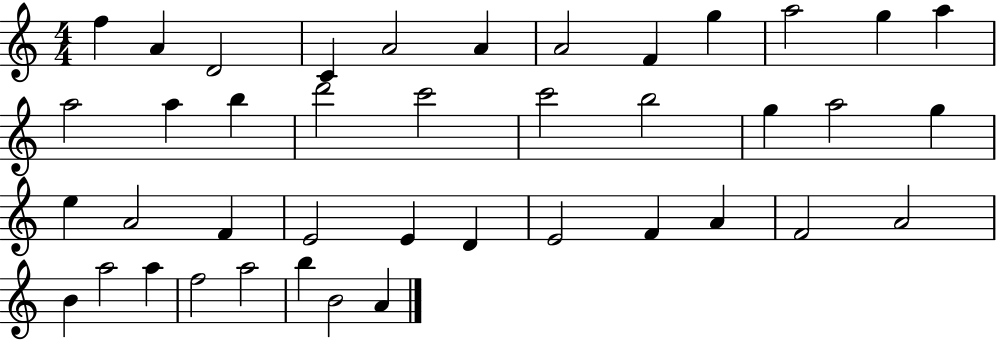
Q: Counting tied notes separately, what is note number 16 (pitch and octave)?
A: D6